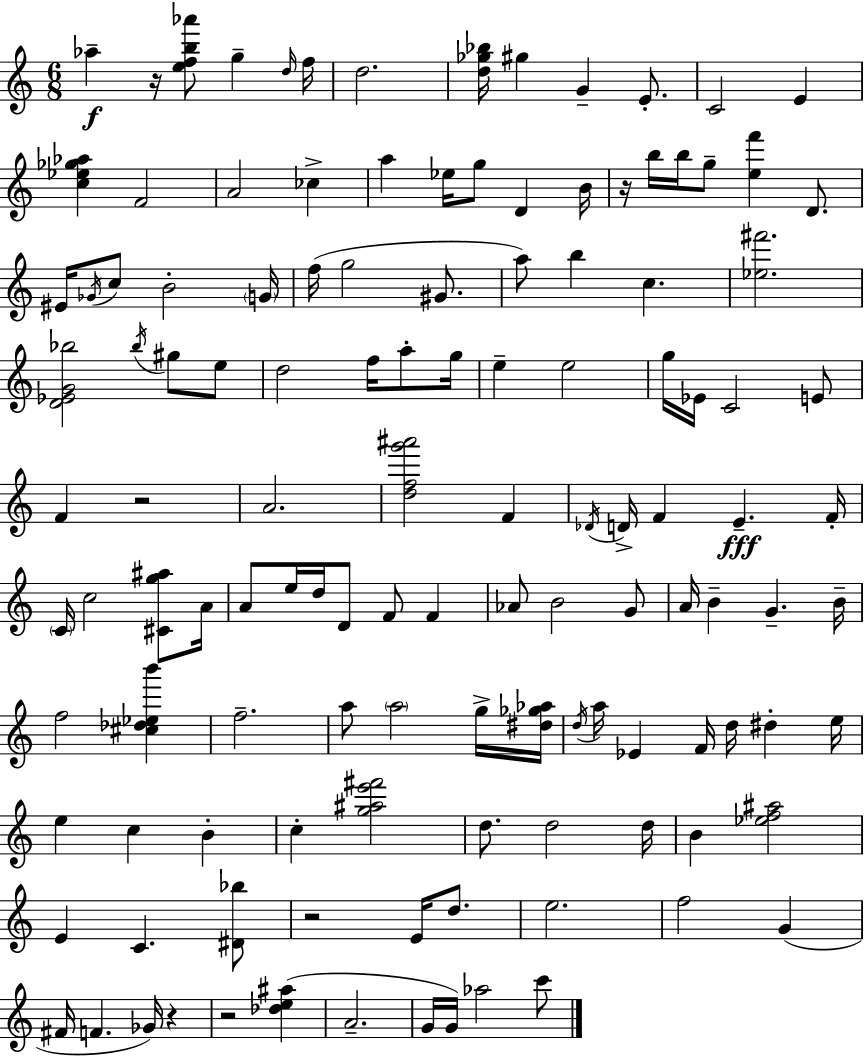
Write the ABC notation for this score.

X:1
T:
M:6/8
L:1/8
K:Am
!f!!tenuto!_a2 z/2 [efb_a'] !tenuto!g2 {d/2} f/2 | d6 | [d_g_b]/2 ^g2 !tenuto!=G2 .E3/2 | C4 E2 |
[c_e_g_a]2 F4 | A4 !accent!_c2 | a2 _e/2 g D2 B/2 | z/2 b/2 b/2 !tenuto!g [ef']2 D3/2 |
^E/2 {/_G/2} c .B4 =G/2 | (f/2 g4 ^G3/2 | a) b2 c3 | [_e^f']6 |
[D_EG_b]4 {/_b/2} ^g =e | d4 f/2 .a g/2 | !tenuto!e2 e4 | g/2 _E/2 C4 =E |
F2 z4 | A6 | [dfg'^a']4 F2 | {/_D/2} !accent!=D/2 F2 !fff!!tenuto!E3 .F/2 |
C/2 c4 [^Cg^a] =A/2 | A e/2 d/2 D F F2 | _A B4 G | A/2 !tenuto!B2 !tenuto!G3 !tenuto!B/2 |
f4 [^c_d_eb']2 | !tenuto!f6 | a a4 !accent!g/2 [^d_g_a]/2 | {/d/2} a/2 _E2 F/2 d/2 .^d2 =e/2 |
e2 c2 .B2 | .c2 [g^ae'^f']4 | d3/2 d4 d/2 | B2 [_ef^a]4 |
E2 C3 [^D_b] | z4 E/2 d3/2 | e6 | f4 (G2 |
^F/2 =F3 _G/2) z2 | z4 ([_de^a]2 | !tenuto!A6 | G/2 G/2) _a4 c' |]